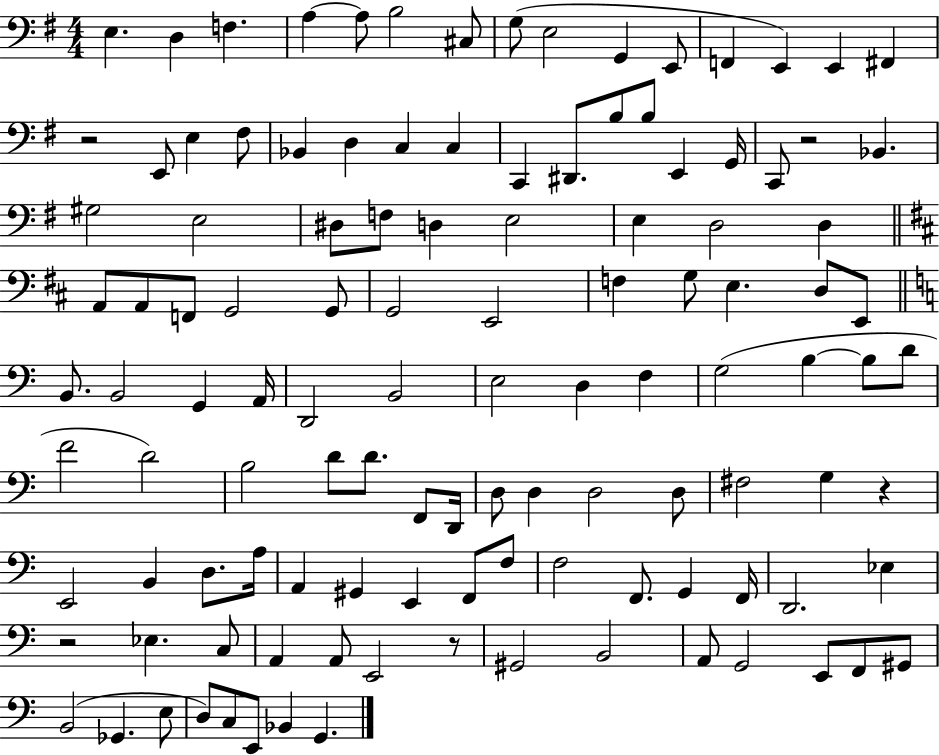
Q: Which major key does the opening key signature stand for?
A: G major